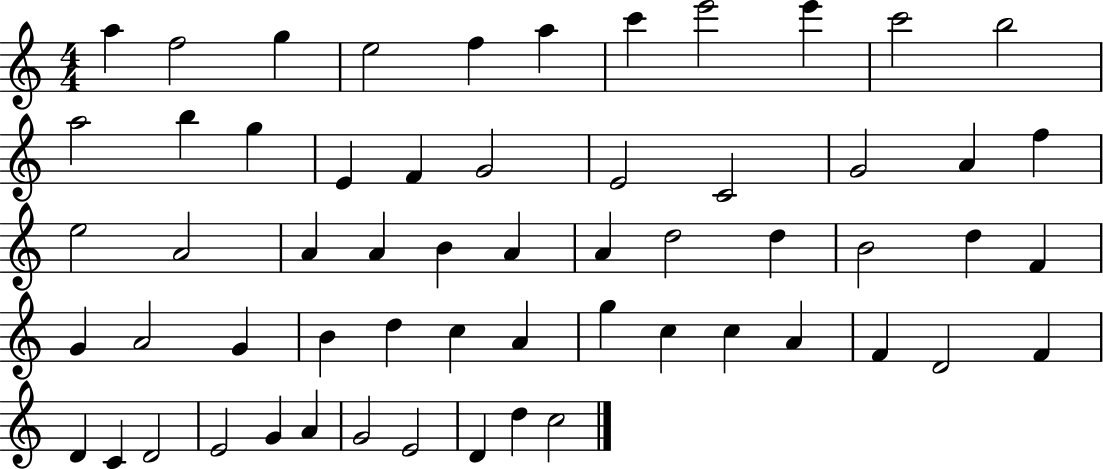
A5/q F5/h G5/q E5/h F5/q A5/q C6/q E6/h E6/q C6/h B5/h A5/h B5/q G5/q E4/q F4/q G4/h E4/h C4/h G4/h A4/q F5/q E5/h A4/h A4/q A4/q B4/q A4/q A4/q D5/h D5/q B4/h D5/q F4/q G4/q A4/h G4/q B4/q D5/q C5/q A4/q G5/q C5/q C5/q A4/q F4/q D4/h F4/q D4/q C4/q D4/h E4/h G4/q A4/q G4/h E4/h D4/q D5/q C5/h